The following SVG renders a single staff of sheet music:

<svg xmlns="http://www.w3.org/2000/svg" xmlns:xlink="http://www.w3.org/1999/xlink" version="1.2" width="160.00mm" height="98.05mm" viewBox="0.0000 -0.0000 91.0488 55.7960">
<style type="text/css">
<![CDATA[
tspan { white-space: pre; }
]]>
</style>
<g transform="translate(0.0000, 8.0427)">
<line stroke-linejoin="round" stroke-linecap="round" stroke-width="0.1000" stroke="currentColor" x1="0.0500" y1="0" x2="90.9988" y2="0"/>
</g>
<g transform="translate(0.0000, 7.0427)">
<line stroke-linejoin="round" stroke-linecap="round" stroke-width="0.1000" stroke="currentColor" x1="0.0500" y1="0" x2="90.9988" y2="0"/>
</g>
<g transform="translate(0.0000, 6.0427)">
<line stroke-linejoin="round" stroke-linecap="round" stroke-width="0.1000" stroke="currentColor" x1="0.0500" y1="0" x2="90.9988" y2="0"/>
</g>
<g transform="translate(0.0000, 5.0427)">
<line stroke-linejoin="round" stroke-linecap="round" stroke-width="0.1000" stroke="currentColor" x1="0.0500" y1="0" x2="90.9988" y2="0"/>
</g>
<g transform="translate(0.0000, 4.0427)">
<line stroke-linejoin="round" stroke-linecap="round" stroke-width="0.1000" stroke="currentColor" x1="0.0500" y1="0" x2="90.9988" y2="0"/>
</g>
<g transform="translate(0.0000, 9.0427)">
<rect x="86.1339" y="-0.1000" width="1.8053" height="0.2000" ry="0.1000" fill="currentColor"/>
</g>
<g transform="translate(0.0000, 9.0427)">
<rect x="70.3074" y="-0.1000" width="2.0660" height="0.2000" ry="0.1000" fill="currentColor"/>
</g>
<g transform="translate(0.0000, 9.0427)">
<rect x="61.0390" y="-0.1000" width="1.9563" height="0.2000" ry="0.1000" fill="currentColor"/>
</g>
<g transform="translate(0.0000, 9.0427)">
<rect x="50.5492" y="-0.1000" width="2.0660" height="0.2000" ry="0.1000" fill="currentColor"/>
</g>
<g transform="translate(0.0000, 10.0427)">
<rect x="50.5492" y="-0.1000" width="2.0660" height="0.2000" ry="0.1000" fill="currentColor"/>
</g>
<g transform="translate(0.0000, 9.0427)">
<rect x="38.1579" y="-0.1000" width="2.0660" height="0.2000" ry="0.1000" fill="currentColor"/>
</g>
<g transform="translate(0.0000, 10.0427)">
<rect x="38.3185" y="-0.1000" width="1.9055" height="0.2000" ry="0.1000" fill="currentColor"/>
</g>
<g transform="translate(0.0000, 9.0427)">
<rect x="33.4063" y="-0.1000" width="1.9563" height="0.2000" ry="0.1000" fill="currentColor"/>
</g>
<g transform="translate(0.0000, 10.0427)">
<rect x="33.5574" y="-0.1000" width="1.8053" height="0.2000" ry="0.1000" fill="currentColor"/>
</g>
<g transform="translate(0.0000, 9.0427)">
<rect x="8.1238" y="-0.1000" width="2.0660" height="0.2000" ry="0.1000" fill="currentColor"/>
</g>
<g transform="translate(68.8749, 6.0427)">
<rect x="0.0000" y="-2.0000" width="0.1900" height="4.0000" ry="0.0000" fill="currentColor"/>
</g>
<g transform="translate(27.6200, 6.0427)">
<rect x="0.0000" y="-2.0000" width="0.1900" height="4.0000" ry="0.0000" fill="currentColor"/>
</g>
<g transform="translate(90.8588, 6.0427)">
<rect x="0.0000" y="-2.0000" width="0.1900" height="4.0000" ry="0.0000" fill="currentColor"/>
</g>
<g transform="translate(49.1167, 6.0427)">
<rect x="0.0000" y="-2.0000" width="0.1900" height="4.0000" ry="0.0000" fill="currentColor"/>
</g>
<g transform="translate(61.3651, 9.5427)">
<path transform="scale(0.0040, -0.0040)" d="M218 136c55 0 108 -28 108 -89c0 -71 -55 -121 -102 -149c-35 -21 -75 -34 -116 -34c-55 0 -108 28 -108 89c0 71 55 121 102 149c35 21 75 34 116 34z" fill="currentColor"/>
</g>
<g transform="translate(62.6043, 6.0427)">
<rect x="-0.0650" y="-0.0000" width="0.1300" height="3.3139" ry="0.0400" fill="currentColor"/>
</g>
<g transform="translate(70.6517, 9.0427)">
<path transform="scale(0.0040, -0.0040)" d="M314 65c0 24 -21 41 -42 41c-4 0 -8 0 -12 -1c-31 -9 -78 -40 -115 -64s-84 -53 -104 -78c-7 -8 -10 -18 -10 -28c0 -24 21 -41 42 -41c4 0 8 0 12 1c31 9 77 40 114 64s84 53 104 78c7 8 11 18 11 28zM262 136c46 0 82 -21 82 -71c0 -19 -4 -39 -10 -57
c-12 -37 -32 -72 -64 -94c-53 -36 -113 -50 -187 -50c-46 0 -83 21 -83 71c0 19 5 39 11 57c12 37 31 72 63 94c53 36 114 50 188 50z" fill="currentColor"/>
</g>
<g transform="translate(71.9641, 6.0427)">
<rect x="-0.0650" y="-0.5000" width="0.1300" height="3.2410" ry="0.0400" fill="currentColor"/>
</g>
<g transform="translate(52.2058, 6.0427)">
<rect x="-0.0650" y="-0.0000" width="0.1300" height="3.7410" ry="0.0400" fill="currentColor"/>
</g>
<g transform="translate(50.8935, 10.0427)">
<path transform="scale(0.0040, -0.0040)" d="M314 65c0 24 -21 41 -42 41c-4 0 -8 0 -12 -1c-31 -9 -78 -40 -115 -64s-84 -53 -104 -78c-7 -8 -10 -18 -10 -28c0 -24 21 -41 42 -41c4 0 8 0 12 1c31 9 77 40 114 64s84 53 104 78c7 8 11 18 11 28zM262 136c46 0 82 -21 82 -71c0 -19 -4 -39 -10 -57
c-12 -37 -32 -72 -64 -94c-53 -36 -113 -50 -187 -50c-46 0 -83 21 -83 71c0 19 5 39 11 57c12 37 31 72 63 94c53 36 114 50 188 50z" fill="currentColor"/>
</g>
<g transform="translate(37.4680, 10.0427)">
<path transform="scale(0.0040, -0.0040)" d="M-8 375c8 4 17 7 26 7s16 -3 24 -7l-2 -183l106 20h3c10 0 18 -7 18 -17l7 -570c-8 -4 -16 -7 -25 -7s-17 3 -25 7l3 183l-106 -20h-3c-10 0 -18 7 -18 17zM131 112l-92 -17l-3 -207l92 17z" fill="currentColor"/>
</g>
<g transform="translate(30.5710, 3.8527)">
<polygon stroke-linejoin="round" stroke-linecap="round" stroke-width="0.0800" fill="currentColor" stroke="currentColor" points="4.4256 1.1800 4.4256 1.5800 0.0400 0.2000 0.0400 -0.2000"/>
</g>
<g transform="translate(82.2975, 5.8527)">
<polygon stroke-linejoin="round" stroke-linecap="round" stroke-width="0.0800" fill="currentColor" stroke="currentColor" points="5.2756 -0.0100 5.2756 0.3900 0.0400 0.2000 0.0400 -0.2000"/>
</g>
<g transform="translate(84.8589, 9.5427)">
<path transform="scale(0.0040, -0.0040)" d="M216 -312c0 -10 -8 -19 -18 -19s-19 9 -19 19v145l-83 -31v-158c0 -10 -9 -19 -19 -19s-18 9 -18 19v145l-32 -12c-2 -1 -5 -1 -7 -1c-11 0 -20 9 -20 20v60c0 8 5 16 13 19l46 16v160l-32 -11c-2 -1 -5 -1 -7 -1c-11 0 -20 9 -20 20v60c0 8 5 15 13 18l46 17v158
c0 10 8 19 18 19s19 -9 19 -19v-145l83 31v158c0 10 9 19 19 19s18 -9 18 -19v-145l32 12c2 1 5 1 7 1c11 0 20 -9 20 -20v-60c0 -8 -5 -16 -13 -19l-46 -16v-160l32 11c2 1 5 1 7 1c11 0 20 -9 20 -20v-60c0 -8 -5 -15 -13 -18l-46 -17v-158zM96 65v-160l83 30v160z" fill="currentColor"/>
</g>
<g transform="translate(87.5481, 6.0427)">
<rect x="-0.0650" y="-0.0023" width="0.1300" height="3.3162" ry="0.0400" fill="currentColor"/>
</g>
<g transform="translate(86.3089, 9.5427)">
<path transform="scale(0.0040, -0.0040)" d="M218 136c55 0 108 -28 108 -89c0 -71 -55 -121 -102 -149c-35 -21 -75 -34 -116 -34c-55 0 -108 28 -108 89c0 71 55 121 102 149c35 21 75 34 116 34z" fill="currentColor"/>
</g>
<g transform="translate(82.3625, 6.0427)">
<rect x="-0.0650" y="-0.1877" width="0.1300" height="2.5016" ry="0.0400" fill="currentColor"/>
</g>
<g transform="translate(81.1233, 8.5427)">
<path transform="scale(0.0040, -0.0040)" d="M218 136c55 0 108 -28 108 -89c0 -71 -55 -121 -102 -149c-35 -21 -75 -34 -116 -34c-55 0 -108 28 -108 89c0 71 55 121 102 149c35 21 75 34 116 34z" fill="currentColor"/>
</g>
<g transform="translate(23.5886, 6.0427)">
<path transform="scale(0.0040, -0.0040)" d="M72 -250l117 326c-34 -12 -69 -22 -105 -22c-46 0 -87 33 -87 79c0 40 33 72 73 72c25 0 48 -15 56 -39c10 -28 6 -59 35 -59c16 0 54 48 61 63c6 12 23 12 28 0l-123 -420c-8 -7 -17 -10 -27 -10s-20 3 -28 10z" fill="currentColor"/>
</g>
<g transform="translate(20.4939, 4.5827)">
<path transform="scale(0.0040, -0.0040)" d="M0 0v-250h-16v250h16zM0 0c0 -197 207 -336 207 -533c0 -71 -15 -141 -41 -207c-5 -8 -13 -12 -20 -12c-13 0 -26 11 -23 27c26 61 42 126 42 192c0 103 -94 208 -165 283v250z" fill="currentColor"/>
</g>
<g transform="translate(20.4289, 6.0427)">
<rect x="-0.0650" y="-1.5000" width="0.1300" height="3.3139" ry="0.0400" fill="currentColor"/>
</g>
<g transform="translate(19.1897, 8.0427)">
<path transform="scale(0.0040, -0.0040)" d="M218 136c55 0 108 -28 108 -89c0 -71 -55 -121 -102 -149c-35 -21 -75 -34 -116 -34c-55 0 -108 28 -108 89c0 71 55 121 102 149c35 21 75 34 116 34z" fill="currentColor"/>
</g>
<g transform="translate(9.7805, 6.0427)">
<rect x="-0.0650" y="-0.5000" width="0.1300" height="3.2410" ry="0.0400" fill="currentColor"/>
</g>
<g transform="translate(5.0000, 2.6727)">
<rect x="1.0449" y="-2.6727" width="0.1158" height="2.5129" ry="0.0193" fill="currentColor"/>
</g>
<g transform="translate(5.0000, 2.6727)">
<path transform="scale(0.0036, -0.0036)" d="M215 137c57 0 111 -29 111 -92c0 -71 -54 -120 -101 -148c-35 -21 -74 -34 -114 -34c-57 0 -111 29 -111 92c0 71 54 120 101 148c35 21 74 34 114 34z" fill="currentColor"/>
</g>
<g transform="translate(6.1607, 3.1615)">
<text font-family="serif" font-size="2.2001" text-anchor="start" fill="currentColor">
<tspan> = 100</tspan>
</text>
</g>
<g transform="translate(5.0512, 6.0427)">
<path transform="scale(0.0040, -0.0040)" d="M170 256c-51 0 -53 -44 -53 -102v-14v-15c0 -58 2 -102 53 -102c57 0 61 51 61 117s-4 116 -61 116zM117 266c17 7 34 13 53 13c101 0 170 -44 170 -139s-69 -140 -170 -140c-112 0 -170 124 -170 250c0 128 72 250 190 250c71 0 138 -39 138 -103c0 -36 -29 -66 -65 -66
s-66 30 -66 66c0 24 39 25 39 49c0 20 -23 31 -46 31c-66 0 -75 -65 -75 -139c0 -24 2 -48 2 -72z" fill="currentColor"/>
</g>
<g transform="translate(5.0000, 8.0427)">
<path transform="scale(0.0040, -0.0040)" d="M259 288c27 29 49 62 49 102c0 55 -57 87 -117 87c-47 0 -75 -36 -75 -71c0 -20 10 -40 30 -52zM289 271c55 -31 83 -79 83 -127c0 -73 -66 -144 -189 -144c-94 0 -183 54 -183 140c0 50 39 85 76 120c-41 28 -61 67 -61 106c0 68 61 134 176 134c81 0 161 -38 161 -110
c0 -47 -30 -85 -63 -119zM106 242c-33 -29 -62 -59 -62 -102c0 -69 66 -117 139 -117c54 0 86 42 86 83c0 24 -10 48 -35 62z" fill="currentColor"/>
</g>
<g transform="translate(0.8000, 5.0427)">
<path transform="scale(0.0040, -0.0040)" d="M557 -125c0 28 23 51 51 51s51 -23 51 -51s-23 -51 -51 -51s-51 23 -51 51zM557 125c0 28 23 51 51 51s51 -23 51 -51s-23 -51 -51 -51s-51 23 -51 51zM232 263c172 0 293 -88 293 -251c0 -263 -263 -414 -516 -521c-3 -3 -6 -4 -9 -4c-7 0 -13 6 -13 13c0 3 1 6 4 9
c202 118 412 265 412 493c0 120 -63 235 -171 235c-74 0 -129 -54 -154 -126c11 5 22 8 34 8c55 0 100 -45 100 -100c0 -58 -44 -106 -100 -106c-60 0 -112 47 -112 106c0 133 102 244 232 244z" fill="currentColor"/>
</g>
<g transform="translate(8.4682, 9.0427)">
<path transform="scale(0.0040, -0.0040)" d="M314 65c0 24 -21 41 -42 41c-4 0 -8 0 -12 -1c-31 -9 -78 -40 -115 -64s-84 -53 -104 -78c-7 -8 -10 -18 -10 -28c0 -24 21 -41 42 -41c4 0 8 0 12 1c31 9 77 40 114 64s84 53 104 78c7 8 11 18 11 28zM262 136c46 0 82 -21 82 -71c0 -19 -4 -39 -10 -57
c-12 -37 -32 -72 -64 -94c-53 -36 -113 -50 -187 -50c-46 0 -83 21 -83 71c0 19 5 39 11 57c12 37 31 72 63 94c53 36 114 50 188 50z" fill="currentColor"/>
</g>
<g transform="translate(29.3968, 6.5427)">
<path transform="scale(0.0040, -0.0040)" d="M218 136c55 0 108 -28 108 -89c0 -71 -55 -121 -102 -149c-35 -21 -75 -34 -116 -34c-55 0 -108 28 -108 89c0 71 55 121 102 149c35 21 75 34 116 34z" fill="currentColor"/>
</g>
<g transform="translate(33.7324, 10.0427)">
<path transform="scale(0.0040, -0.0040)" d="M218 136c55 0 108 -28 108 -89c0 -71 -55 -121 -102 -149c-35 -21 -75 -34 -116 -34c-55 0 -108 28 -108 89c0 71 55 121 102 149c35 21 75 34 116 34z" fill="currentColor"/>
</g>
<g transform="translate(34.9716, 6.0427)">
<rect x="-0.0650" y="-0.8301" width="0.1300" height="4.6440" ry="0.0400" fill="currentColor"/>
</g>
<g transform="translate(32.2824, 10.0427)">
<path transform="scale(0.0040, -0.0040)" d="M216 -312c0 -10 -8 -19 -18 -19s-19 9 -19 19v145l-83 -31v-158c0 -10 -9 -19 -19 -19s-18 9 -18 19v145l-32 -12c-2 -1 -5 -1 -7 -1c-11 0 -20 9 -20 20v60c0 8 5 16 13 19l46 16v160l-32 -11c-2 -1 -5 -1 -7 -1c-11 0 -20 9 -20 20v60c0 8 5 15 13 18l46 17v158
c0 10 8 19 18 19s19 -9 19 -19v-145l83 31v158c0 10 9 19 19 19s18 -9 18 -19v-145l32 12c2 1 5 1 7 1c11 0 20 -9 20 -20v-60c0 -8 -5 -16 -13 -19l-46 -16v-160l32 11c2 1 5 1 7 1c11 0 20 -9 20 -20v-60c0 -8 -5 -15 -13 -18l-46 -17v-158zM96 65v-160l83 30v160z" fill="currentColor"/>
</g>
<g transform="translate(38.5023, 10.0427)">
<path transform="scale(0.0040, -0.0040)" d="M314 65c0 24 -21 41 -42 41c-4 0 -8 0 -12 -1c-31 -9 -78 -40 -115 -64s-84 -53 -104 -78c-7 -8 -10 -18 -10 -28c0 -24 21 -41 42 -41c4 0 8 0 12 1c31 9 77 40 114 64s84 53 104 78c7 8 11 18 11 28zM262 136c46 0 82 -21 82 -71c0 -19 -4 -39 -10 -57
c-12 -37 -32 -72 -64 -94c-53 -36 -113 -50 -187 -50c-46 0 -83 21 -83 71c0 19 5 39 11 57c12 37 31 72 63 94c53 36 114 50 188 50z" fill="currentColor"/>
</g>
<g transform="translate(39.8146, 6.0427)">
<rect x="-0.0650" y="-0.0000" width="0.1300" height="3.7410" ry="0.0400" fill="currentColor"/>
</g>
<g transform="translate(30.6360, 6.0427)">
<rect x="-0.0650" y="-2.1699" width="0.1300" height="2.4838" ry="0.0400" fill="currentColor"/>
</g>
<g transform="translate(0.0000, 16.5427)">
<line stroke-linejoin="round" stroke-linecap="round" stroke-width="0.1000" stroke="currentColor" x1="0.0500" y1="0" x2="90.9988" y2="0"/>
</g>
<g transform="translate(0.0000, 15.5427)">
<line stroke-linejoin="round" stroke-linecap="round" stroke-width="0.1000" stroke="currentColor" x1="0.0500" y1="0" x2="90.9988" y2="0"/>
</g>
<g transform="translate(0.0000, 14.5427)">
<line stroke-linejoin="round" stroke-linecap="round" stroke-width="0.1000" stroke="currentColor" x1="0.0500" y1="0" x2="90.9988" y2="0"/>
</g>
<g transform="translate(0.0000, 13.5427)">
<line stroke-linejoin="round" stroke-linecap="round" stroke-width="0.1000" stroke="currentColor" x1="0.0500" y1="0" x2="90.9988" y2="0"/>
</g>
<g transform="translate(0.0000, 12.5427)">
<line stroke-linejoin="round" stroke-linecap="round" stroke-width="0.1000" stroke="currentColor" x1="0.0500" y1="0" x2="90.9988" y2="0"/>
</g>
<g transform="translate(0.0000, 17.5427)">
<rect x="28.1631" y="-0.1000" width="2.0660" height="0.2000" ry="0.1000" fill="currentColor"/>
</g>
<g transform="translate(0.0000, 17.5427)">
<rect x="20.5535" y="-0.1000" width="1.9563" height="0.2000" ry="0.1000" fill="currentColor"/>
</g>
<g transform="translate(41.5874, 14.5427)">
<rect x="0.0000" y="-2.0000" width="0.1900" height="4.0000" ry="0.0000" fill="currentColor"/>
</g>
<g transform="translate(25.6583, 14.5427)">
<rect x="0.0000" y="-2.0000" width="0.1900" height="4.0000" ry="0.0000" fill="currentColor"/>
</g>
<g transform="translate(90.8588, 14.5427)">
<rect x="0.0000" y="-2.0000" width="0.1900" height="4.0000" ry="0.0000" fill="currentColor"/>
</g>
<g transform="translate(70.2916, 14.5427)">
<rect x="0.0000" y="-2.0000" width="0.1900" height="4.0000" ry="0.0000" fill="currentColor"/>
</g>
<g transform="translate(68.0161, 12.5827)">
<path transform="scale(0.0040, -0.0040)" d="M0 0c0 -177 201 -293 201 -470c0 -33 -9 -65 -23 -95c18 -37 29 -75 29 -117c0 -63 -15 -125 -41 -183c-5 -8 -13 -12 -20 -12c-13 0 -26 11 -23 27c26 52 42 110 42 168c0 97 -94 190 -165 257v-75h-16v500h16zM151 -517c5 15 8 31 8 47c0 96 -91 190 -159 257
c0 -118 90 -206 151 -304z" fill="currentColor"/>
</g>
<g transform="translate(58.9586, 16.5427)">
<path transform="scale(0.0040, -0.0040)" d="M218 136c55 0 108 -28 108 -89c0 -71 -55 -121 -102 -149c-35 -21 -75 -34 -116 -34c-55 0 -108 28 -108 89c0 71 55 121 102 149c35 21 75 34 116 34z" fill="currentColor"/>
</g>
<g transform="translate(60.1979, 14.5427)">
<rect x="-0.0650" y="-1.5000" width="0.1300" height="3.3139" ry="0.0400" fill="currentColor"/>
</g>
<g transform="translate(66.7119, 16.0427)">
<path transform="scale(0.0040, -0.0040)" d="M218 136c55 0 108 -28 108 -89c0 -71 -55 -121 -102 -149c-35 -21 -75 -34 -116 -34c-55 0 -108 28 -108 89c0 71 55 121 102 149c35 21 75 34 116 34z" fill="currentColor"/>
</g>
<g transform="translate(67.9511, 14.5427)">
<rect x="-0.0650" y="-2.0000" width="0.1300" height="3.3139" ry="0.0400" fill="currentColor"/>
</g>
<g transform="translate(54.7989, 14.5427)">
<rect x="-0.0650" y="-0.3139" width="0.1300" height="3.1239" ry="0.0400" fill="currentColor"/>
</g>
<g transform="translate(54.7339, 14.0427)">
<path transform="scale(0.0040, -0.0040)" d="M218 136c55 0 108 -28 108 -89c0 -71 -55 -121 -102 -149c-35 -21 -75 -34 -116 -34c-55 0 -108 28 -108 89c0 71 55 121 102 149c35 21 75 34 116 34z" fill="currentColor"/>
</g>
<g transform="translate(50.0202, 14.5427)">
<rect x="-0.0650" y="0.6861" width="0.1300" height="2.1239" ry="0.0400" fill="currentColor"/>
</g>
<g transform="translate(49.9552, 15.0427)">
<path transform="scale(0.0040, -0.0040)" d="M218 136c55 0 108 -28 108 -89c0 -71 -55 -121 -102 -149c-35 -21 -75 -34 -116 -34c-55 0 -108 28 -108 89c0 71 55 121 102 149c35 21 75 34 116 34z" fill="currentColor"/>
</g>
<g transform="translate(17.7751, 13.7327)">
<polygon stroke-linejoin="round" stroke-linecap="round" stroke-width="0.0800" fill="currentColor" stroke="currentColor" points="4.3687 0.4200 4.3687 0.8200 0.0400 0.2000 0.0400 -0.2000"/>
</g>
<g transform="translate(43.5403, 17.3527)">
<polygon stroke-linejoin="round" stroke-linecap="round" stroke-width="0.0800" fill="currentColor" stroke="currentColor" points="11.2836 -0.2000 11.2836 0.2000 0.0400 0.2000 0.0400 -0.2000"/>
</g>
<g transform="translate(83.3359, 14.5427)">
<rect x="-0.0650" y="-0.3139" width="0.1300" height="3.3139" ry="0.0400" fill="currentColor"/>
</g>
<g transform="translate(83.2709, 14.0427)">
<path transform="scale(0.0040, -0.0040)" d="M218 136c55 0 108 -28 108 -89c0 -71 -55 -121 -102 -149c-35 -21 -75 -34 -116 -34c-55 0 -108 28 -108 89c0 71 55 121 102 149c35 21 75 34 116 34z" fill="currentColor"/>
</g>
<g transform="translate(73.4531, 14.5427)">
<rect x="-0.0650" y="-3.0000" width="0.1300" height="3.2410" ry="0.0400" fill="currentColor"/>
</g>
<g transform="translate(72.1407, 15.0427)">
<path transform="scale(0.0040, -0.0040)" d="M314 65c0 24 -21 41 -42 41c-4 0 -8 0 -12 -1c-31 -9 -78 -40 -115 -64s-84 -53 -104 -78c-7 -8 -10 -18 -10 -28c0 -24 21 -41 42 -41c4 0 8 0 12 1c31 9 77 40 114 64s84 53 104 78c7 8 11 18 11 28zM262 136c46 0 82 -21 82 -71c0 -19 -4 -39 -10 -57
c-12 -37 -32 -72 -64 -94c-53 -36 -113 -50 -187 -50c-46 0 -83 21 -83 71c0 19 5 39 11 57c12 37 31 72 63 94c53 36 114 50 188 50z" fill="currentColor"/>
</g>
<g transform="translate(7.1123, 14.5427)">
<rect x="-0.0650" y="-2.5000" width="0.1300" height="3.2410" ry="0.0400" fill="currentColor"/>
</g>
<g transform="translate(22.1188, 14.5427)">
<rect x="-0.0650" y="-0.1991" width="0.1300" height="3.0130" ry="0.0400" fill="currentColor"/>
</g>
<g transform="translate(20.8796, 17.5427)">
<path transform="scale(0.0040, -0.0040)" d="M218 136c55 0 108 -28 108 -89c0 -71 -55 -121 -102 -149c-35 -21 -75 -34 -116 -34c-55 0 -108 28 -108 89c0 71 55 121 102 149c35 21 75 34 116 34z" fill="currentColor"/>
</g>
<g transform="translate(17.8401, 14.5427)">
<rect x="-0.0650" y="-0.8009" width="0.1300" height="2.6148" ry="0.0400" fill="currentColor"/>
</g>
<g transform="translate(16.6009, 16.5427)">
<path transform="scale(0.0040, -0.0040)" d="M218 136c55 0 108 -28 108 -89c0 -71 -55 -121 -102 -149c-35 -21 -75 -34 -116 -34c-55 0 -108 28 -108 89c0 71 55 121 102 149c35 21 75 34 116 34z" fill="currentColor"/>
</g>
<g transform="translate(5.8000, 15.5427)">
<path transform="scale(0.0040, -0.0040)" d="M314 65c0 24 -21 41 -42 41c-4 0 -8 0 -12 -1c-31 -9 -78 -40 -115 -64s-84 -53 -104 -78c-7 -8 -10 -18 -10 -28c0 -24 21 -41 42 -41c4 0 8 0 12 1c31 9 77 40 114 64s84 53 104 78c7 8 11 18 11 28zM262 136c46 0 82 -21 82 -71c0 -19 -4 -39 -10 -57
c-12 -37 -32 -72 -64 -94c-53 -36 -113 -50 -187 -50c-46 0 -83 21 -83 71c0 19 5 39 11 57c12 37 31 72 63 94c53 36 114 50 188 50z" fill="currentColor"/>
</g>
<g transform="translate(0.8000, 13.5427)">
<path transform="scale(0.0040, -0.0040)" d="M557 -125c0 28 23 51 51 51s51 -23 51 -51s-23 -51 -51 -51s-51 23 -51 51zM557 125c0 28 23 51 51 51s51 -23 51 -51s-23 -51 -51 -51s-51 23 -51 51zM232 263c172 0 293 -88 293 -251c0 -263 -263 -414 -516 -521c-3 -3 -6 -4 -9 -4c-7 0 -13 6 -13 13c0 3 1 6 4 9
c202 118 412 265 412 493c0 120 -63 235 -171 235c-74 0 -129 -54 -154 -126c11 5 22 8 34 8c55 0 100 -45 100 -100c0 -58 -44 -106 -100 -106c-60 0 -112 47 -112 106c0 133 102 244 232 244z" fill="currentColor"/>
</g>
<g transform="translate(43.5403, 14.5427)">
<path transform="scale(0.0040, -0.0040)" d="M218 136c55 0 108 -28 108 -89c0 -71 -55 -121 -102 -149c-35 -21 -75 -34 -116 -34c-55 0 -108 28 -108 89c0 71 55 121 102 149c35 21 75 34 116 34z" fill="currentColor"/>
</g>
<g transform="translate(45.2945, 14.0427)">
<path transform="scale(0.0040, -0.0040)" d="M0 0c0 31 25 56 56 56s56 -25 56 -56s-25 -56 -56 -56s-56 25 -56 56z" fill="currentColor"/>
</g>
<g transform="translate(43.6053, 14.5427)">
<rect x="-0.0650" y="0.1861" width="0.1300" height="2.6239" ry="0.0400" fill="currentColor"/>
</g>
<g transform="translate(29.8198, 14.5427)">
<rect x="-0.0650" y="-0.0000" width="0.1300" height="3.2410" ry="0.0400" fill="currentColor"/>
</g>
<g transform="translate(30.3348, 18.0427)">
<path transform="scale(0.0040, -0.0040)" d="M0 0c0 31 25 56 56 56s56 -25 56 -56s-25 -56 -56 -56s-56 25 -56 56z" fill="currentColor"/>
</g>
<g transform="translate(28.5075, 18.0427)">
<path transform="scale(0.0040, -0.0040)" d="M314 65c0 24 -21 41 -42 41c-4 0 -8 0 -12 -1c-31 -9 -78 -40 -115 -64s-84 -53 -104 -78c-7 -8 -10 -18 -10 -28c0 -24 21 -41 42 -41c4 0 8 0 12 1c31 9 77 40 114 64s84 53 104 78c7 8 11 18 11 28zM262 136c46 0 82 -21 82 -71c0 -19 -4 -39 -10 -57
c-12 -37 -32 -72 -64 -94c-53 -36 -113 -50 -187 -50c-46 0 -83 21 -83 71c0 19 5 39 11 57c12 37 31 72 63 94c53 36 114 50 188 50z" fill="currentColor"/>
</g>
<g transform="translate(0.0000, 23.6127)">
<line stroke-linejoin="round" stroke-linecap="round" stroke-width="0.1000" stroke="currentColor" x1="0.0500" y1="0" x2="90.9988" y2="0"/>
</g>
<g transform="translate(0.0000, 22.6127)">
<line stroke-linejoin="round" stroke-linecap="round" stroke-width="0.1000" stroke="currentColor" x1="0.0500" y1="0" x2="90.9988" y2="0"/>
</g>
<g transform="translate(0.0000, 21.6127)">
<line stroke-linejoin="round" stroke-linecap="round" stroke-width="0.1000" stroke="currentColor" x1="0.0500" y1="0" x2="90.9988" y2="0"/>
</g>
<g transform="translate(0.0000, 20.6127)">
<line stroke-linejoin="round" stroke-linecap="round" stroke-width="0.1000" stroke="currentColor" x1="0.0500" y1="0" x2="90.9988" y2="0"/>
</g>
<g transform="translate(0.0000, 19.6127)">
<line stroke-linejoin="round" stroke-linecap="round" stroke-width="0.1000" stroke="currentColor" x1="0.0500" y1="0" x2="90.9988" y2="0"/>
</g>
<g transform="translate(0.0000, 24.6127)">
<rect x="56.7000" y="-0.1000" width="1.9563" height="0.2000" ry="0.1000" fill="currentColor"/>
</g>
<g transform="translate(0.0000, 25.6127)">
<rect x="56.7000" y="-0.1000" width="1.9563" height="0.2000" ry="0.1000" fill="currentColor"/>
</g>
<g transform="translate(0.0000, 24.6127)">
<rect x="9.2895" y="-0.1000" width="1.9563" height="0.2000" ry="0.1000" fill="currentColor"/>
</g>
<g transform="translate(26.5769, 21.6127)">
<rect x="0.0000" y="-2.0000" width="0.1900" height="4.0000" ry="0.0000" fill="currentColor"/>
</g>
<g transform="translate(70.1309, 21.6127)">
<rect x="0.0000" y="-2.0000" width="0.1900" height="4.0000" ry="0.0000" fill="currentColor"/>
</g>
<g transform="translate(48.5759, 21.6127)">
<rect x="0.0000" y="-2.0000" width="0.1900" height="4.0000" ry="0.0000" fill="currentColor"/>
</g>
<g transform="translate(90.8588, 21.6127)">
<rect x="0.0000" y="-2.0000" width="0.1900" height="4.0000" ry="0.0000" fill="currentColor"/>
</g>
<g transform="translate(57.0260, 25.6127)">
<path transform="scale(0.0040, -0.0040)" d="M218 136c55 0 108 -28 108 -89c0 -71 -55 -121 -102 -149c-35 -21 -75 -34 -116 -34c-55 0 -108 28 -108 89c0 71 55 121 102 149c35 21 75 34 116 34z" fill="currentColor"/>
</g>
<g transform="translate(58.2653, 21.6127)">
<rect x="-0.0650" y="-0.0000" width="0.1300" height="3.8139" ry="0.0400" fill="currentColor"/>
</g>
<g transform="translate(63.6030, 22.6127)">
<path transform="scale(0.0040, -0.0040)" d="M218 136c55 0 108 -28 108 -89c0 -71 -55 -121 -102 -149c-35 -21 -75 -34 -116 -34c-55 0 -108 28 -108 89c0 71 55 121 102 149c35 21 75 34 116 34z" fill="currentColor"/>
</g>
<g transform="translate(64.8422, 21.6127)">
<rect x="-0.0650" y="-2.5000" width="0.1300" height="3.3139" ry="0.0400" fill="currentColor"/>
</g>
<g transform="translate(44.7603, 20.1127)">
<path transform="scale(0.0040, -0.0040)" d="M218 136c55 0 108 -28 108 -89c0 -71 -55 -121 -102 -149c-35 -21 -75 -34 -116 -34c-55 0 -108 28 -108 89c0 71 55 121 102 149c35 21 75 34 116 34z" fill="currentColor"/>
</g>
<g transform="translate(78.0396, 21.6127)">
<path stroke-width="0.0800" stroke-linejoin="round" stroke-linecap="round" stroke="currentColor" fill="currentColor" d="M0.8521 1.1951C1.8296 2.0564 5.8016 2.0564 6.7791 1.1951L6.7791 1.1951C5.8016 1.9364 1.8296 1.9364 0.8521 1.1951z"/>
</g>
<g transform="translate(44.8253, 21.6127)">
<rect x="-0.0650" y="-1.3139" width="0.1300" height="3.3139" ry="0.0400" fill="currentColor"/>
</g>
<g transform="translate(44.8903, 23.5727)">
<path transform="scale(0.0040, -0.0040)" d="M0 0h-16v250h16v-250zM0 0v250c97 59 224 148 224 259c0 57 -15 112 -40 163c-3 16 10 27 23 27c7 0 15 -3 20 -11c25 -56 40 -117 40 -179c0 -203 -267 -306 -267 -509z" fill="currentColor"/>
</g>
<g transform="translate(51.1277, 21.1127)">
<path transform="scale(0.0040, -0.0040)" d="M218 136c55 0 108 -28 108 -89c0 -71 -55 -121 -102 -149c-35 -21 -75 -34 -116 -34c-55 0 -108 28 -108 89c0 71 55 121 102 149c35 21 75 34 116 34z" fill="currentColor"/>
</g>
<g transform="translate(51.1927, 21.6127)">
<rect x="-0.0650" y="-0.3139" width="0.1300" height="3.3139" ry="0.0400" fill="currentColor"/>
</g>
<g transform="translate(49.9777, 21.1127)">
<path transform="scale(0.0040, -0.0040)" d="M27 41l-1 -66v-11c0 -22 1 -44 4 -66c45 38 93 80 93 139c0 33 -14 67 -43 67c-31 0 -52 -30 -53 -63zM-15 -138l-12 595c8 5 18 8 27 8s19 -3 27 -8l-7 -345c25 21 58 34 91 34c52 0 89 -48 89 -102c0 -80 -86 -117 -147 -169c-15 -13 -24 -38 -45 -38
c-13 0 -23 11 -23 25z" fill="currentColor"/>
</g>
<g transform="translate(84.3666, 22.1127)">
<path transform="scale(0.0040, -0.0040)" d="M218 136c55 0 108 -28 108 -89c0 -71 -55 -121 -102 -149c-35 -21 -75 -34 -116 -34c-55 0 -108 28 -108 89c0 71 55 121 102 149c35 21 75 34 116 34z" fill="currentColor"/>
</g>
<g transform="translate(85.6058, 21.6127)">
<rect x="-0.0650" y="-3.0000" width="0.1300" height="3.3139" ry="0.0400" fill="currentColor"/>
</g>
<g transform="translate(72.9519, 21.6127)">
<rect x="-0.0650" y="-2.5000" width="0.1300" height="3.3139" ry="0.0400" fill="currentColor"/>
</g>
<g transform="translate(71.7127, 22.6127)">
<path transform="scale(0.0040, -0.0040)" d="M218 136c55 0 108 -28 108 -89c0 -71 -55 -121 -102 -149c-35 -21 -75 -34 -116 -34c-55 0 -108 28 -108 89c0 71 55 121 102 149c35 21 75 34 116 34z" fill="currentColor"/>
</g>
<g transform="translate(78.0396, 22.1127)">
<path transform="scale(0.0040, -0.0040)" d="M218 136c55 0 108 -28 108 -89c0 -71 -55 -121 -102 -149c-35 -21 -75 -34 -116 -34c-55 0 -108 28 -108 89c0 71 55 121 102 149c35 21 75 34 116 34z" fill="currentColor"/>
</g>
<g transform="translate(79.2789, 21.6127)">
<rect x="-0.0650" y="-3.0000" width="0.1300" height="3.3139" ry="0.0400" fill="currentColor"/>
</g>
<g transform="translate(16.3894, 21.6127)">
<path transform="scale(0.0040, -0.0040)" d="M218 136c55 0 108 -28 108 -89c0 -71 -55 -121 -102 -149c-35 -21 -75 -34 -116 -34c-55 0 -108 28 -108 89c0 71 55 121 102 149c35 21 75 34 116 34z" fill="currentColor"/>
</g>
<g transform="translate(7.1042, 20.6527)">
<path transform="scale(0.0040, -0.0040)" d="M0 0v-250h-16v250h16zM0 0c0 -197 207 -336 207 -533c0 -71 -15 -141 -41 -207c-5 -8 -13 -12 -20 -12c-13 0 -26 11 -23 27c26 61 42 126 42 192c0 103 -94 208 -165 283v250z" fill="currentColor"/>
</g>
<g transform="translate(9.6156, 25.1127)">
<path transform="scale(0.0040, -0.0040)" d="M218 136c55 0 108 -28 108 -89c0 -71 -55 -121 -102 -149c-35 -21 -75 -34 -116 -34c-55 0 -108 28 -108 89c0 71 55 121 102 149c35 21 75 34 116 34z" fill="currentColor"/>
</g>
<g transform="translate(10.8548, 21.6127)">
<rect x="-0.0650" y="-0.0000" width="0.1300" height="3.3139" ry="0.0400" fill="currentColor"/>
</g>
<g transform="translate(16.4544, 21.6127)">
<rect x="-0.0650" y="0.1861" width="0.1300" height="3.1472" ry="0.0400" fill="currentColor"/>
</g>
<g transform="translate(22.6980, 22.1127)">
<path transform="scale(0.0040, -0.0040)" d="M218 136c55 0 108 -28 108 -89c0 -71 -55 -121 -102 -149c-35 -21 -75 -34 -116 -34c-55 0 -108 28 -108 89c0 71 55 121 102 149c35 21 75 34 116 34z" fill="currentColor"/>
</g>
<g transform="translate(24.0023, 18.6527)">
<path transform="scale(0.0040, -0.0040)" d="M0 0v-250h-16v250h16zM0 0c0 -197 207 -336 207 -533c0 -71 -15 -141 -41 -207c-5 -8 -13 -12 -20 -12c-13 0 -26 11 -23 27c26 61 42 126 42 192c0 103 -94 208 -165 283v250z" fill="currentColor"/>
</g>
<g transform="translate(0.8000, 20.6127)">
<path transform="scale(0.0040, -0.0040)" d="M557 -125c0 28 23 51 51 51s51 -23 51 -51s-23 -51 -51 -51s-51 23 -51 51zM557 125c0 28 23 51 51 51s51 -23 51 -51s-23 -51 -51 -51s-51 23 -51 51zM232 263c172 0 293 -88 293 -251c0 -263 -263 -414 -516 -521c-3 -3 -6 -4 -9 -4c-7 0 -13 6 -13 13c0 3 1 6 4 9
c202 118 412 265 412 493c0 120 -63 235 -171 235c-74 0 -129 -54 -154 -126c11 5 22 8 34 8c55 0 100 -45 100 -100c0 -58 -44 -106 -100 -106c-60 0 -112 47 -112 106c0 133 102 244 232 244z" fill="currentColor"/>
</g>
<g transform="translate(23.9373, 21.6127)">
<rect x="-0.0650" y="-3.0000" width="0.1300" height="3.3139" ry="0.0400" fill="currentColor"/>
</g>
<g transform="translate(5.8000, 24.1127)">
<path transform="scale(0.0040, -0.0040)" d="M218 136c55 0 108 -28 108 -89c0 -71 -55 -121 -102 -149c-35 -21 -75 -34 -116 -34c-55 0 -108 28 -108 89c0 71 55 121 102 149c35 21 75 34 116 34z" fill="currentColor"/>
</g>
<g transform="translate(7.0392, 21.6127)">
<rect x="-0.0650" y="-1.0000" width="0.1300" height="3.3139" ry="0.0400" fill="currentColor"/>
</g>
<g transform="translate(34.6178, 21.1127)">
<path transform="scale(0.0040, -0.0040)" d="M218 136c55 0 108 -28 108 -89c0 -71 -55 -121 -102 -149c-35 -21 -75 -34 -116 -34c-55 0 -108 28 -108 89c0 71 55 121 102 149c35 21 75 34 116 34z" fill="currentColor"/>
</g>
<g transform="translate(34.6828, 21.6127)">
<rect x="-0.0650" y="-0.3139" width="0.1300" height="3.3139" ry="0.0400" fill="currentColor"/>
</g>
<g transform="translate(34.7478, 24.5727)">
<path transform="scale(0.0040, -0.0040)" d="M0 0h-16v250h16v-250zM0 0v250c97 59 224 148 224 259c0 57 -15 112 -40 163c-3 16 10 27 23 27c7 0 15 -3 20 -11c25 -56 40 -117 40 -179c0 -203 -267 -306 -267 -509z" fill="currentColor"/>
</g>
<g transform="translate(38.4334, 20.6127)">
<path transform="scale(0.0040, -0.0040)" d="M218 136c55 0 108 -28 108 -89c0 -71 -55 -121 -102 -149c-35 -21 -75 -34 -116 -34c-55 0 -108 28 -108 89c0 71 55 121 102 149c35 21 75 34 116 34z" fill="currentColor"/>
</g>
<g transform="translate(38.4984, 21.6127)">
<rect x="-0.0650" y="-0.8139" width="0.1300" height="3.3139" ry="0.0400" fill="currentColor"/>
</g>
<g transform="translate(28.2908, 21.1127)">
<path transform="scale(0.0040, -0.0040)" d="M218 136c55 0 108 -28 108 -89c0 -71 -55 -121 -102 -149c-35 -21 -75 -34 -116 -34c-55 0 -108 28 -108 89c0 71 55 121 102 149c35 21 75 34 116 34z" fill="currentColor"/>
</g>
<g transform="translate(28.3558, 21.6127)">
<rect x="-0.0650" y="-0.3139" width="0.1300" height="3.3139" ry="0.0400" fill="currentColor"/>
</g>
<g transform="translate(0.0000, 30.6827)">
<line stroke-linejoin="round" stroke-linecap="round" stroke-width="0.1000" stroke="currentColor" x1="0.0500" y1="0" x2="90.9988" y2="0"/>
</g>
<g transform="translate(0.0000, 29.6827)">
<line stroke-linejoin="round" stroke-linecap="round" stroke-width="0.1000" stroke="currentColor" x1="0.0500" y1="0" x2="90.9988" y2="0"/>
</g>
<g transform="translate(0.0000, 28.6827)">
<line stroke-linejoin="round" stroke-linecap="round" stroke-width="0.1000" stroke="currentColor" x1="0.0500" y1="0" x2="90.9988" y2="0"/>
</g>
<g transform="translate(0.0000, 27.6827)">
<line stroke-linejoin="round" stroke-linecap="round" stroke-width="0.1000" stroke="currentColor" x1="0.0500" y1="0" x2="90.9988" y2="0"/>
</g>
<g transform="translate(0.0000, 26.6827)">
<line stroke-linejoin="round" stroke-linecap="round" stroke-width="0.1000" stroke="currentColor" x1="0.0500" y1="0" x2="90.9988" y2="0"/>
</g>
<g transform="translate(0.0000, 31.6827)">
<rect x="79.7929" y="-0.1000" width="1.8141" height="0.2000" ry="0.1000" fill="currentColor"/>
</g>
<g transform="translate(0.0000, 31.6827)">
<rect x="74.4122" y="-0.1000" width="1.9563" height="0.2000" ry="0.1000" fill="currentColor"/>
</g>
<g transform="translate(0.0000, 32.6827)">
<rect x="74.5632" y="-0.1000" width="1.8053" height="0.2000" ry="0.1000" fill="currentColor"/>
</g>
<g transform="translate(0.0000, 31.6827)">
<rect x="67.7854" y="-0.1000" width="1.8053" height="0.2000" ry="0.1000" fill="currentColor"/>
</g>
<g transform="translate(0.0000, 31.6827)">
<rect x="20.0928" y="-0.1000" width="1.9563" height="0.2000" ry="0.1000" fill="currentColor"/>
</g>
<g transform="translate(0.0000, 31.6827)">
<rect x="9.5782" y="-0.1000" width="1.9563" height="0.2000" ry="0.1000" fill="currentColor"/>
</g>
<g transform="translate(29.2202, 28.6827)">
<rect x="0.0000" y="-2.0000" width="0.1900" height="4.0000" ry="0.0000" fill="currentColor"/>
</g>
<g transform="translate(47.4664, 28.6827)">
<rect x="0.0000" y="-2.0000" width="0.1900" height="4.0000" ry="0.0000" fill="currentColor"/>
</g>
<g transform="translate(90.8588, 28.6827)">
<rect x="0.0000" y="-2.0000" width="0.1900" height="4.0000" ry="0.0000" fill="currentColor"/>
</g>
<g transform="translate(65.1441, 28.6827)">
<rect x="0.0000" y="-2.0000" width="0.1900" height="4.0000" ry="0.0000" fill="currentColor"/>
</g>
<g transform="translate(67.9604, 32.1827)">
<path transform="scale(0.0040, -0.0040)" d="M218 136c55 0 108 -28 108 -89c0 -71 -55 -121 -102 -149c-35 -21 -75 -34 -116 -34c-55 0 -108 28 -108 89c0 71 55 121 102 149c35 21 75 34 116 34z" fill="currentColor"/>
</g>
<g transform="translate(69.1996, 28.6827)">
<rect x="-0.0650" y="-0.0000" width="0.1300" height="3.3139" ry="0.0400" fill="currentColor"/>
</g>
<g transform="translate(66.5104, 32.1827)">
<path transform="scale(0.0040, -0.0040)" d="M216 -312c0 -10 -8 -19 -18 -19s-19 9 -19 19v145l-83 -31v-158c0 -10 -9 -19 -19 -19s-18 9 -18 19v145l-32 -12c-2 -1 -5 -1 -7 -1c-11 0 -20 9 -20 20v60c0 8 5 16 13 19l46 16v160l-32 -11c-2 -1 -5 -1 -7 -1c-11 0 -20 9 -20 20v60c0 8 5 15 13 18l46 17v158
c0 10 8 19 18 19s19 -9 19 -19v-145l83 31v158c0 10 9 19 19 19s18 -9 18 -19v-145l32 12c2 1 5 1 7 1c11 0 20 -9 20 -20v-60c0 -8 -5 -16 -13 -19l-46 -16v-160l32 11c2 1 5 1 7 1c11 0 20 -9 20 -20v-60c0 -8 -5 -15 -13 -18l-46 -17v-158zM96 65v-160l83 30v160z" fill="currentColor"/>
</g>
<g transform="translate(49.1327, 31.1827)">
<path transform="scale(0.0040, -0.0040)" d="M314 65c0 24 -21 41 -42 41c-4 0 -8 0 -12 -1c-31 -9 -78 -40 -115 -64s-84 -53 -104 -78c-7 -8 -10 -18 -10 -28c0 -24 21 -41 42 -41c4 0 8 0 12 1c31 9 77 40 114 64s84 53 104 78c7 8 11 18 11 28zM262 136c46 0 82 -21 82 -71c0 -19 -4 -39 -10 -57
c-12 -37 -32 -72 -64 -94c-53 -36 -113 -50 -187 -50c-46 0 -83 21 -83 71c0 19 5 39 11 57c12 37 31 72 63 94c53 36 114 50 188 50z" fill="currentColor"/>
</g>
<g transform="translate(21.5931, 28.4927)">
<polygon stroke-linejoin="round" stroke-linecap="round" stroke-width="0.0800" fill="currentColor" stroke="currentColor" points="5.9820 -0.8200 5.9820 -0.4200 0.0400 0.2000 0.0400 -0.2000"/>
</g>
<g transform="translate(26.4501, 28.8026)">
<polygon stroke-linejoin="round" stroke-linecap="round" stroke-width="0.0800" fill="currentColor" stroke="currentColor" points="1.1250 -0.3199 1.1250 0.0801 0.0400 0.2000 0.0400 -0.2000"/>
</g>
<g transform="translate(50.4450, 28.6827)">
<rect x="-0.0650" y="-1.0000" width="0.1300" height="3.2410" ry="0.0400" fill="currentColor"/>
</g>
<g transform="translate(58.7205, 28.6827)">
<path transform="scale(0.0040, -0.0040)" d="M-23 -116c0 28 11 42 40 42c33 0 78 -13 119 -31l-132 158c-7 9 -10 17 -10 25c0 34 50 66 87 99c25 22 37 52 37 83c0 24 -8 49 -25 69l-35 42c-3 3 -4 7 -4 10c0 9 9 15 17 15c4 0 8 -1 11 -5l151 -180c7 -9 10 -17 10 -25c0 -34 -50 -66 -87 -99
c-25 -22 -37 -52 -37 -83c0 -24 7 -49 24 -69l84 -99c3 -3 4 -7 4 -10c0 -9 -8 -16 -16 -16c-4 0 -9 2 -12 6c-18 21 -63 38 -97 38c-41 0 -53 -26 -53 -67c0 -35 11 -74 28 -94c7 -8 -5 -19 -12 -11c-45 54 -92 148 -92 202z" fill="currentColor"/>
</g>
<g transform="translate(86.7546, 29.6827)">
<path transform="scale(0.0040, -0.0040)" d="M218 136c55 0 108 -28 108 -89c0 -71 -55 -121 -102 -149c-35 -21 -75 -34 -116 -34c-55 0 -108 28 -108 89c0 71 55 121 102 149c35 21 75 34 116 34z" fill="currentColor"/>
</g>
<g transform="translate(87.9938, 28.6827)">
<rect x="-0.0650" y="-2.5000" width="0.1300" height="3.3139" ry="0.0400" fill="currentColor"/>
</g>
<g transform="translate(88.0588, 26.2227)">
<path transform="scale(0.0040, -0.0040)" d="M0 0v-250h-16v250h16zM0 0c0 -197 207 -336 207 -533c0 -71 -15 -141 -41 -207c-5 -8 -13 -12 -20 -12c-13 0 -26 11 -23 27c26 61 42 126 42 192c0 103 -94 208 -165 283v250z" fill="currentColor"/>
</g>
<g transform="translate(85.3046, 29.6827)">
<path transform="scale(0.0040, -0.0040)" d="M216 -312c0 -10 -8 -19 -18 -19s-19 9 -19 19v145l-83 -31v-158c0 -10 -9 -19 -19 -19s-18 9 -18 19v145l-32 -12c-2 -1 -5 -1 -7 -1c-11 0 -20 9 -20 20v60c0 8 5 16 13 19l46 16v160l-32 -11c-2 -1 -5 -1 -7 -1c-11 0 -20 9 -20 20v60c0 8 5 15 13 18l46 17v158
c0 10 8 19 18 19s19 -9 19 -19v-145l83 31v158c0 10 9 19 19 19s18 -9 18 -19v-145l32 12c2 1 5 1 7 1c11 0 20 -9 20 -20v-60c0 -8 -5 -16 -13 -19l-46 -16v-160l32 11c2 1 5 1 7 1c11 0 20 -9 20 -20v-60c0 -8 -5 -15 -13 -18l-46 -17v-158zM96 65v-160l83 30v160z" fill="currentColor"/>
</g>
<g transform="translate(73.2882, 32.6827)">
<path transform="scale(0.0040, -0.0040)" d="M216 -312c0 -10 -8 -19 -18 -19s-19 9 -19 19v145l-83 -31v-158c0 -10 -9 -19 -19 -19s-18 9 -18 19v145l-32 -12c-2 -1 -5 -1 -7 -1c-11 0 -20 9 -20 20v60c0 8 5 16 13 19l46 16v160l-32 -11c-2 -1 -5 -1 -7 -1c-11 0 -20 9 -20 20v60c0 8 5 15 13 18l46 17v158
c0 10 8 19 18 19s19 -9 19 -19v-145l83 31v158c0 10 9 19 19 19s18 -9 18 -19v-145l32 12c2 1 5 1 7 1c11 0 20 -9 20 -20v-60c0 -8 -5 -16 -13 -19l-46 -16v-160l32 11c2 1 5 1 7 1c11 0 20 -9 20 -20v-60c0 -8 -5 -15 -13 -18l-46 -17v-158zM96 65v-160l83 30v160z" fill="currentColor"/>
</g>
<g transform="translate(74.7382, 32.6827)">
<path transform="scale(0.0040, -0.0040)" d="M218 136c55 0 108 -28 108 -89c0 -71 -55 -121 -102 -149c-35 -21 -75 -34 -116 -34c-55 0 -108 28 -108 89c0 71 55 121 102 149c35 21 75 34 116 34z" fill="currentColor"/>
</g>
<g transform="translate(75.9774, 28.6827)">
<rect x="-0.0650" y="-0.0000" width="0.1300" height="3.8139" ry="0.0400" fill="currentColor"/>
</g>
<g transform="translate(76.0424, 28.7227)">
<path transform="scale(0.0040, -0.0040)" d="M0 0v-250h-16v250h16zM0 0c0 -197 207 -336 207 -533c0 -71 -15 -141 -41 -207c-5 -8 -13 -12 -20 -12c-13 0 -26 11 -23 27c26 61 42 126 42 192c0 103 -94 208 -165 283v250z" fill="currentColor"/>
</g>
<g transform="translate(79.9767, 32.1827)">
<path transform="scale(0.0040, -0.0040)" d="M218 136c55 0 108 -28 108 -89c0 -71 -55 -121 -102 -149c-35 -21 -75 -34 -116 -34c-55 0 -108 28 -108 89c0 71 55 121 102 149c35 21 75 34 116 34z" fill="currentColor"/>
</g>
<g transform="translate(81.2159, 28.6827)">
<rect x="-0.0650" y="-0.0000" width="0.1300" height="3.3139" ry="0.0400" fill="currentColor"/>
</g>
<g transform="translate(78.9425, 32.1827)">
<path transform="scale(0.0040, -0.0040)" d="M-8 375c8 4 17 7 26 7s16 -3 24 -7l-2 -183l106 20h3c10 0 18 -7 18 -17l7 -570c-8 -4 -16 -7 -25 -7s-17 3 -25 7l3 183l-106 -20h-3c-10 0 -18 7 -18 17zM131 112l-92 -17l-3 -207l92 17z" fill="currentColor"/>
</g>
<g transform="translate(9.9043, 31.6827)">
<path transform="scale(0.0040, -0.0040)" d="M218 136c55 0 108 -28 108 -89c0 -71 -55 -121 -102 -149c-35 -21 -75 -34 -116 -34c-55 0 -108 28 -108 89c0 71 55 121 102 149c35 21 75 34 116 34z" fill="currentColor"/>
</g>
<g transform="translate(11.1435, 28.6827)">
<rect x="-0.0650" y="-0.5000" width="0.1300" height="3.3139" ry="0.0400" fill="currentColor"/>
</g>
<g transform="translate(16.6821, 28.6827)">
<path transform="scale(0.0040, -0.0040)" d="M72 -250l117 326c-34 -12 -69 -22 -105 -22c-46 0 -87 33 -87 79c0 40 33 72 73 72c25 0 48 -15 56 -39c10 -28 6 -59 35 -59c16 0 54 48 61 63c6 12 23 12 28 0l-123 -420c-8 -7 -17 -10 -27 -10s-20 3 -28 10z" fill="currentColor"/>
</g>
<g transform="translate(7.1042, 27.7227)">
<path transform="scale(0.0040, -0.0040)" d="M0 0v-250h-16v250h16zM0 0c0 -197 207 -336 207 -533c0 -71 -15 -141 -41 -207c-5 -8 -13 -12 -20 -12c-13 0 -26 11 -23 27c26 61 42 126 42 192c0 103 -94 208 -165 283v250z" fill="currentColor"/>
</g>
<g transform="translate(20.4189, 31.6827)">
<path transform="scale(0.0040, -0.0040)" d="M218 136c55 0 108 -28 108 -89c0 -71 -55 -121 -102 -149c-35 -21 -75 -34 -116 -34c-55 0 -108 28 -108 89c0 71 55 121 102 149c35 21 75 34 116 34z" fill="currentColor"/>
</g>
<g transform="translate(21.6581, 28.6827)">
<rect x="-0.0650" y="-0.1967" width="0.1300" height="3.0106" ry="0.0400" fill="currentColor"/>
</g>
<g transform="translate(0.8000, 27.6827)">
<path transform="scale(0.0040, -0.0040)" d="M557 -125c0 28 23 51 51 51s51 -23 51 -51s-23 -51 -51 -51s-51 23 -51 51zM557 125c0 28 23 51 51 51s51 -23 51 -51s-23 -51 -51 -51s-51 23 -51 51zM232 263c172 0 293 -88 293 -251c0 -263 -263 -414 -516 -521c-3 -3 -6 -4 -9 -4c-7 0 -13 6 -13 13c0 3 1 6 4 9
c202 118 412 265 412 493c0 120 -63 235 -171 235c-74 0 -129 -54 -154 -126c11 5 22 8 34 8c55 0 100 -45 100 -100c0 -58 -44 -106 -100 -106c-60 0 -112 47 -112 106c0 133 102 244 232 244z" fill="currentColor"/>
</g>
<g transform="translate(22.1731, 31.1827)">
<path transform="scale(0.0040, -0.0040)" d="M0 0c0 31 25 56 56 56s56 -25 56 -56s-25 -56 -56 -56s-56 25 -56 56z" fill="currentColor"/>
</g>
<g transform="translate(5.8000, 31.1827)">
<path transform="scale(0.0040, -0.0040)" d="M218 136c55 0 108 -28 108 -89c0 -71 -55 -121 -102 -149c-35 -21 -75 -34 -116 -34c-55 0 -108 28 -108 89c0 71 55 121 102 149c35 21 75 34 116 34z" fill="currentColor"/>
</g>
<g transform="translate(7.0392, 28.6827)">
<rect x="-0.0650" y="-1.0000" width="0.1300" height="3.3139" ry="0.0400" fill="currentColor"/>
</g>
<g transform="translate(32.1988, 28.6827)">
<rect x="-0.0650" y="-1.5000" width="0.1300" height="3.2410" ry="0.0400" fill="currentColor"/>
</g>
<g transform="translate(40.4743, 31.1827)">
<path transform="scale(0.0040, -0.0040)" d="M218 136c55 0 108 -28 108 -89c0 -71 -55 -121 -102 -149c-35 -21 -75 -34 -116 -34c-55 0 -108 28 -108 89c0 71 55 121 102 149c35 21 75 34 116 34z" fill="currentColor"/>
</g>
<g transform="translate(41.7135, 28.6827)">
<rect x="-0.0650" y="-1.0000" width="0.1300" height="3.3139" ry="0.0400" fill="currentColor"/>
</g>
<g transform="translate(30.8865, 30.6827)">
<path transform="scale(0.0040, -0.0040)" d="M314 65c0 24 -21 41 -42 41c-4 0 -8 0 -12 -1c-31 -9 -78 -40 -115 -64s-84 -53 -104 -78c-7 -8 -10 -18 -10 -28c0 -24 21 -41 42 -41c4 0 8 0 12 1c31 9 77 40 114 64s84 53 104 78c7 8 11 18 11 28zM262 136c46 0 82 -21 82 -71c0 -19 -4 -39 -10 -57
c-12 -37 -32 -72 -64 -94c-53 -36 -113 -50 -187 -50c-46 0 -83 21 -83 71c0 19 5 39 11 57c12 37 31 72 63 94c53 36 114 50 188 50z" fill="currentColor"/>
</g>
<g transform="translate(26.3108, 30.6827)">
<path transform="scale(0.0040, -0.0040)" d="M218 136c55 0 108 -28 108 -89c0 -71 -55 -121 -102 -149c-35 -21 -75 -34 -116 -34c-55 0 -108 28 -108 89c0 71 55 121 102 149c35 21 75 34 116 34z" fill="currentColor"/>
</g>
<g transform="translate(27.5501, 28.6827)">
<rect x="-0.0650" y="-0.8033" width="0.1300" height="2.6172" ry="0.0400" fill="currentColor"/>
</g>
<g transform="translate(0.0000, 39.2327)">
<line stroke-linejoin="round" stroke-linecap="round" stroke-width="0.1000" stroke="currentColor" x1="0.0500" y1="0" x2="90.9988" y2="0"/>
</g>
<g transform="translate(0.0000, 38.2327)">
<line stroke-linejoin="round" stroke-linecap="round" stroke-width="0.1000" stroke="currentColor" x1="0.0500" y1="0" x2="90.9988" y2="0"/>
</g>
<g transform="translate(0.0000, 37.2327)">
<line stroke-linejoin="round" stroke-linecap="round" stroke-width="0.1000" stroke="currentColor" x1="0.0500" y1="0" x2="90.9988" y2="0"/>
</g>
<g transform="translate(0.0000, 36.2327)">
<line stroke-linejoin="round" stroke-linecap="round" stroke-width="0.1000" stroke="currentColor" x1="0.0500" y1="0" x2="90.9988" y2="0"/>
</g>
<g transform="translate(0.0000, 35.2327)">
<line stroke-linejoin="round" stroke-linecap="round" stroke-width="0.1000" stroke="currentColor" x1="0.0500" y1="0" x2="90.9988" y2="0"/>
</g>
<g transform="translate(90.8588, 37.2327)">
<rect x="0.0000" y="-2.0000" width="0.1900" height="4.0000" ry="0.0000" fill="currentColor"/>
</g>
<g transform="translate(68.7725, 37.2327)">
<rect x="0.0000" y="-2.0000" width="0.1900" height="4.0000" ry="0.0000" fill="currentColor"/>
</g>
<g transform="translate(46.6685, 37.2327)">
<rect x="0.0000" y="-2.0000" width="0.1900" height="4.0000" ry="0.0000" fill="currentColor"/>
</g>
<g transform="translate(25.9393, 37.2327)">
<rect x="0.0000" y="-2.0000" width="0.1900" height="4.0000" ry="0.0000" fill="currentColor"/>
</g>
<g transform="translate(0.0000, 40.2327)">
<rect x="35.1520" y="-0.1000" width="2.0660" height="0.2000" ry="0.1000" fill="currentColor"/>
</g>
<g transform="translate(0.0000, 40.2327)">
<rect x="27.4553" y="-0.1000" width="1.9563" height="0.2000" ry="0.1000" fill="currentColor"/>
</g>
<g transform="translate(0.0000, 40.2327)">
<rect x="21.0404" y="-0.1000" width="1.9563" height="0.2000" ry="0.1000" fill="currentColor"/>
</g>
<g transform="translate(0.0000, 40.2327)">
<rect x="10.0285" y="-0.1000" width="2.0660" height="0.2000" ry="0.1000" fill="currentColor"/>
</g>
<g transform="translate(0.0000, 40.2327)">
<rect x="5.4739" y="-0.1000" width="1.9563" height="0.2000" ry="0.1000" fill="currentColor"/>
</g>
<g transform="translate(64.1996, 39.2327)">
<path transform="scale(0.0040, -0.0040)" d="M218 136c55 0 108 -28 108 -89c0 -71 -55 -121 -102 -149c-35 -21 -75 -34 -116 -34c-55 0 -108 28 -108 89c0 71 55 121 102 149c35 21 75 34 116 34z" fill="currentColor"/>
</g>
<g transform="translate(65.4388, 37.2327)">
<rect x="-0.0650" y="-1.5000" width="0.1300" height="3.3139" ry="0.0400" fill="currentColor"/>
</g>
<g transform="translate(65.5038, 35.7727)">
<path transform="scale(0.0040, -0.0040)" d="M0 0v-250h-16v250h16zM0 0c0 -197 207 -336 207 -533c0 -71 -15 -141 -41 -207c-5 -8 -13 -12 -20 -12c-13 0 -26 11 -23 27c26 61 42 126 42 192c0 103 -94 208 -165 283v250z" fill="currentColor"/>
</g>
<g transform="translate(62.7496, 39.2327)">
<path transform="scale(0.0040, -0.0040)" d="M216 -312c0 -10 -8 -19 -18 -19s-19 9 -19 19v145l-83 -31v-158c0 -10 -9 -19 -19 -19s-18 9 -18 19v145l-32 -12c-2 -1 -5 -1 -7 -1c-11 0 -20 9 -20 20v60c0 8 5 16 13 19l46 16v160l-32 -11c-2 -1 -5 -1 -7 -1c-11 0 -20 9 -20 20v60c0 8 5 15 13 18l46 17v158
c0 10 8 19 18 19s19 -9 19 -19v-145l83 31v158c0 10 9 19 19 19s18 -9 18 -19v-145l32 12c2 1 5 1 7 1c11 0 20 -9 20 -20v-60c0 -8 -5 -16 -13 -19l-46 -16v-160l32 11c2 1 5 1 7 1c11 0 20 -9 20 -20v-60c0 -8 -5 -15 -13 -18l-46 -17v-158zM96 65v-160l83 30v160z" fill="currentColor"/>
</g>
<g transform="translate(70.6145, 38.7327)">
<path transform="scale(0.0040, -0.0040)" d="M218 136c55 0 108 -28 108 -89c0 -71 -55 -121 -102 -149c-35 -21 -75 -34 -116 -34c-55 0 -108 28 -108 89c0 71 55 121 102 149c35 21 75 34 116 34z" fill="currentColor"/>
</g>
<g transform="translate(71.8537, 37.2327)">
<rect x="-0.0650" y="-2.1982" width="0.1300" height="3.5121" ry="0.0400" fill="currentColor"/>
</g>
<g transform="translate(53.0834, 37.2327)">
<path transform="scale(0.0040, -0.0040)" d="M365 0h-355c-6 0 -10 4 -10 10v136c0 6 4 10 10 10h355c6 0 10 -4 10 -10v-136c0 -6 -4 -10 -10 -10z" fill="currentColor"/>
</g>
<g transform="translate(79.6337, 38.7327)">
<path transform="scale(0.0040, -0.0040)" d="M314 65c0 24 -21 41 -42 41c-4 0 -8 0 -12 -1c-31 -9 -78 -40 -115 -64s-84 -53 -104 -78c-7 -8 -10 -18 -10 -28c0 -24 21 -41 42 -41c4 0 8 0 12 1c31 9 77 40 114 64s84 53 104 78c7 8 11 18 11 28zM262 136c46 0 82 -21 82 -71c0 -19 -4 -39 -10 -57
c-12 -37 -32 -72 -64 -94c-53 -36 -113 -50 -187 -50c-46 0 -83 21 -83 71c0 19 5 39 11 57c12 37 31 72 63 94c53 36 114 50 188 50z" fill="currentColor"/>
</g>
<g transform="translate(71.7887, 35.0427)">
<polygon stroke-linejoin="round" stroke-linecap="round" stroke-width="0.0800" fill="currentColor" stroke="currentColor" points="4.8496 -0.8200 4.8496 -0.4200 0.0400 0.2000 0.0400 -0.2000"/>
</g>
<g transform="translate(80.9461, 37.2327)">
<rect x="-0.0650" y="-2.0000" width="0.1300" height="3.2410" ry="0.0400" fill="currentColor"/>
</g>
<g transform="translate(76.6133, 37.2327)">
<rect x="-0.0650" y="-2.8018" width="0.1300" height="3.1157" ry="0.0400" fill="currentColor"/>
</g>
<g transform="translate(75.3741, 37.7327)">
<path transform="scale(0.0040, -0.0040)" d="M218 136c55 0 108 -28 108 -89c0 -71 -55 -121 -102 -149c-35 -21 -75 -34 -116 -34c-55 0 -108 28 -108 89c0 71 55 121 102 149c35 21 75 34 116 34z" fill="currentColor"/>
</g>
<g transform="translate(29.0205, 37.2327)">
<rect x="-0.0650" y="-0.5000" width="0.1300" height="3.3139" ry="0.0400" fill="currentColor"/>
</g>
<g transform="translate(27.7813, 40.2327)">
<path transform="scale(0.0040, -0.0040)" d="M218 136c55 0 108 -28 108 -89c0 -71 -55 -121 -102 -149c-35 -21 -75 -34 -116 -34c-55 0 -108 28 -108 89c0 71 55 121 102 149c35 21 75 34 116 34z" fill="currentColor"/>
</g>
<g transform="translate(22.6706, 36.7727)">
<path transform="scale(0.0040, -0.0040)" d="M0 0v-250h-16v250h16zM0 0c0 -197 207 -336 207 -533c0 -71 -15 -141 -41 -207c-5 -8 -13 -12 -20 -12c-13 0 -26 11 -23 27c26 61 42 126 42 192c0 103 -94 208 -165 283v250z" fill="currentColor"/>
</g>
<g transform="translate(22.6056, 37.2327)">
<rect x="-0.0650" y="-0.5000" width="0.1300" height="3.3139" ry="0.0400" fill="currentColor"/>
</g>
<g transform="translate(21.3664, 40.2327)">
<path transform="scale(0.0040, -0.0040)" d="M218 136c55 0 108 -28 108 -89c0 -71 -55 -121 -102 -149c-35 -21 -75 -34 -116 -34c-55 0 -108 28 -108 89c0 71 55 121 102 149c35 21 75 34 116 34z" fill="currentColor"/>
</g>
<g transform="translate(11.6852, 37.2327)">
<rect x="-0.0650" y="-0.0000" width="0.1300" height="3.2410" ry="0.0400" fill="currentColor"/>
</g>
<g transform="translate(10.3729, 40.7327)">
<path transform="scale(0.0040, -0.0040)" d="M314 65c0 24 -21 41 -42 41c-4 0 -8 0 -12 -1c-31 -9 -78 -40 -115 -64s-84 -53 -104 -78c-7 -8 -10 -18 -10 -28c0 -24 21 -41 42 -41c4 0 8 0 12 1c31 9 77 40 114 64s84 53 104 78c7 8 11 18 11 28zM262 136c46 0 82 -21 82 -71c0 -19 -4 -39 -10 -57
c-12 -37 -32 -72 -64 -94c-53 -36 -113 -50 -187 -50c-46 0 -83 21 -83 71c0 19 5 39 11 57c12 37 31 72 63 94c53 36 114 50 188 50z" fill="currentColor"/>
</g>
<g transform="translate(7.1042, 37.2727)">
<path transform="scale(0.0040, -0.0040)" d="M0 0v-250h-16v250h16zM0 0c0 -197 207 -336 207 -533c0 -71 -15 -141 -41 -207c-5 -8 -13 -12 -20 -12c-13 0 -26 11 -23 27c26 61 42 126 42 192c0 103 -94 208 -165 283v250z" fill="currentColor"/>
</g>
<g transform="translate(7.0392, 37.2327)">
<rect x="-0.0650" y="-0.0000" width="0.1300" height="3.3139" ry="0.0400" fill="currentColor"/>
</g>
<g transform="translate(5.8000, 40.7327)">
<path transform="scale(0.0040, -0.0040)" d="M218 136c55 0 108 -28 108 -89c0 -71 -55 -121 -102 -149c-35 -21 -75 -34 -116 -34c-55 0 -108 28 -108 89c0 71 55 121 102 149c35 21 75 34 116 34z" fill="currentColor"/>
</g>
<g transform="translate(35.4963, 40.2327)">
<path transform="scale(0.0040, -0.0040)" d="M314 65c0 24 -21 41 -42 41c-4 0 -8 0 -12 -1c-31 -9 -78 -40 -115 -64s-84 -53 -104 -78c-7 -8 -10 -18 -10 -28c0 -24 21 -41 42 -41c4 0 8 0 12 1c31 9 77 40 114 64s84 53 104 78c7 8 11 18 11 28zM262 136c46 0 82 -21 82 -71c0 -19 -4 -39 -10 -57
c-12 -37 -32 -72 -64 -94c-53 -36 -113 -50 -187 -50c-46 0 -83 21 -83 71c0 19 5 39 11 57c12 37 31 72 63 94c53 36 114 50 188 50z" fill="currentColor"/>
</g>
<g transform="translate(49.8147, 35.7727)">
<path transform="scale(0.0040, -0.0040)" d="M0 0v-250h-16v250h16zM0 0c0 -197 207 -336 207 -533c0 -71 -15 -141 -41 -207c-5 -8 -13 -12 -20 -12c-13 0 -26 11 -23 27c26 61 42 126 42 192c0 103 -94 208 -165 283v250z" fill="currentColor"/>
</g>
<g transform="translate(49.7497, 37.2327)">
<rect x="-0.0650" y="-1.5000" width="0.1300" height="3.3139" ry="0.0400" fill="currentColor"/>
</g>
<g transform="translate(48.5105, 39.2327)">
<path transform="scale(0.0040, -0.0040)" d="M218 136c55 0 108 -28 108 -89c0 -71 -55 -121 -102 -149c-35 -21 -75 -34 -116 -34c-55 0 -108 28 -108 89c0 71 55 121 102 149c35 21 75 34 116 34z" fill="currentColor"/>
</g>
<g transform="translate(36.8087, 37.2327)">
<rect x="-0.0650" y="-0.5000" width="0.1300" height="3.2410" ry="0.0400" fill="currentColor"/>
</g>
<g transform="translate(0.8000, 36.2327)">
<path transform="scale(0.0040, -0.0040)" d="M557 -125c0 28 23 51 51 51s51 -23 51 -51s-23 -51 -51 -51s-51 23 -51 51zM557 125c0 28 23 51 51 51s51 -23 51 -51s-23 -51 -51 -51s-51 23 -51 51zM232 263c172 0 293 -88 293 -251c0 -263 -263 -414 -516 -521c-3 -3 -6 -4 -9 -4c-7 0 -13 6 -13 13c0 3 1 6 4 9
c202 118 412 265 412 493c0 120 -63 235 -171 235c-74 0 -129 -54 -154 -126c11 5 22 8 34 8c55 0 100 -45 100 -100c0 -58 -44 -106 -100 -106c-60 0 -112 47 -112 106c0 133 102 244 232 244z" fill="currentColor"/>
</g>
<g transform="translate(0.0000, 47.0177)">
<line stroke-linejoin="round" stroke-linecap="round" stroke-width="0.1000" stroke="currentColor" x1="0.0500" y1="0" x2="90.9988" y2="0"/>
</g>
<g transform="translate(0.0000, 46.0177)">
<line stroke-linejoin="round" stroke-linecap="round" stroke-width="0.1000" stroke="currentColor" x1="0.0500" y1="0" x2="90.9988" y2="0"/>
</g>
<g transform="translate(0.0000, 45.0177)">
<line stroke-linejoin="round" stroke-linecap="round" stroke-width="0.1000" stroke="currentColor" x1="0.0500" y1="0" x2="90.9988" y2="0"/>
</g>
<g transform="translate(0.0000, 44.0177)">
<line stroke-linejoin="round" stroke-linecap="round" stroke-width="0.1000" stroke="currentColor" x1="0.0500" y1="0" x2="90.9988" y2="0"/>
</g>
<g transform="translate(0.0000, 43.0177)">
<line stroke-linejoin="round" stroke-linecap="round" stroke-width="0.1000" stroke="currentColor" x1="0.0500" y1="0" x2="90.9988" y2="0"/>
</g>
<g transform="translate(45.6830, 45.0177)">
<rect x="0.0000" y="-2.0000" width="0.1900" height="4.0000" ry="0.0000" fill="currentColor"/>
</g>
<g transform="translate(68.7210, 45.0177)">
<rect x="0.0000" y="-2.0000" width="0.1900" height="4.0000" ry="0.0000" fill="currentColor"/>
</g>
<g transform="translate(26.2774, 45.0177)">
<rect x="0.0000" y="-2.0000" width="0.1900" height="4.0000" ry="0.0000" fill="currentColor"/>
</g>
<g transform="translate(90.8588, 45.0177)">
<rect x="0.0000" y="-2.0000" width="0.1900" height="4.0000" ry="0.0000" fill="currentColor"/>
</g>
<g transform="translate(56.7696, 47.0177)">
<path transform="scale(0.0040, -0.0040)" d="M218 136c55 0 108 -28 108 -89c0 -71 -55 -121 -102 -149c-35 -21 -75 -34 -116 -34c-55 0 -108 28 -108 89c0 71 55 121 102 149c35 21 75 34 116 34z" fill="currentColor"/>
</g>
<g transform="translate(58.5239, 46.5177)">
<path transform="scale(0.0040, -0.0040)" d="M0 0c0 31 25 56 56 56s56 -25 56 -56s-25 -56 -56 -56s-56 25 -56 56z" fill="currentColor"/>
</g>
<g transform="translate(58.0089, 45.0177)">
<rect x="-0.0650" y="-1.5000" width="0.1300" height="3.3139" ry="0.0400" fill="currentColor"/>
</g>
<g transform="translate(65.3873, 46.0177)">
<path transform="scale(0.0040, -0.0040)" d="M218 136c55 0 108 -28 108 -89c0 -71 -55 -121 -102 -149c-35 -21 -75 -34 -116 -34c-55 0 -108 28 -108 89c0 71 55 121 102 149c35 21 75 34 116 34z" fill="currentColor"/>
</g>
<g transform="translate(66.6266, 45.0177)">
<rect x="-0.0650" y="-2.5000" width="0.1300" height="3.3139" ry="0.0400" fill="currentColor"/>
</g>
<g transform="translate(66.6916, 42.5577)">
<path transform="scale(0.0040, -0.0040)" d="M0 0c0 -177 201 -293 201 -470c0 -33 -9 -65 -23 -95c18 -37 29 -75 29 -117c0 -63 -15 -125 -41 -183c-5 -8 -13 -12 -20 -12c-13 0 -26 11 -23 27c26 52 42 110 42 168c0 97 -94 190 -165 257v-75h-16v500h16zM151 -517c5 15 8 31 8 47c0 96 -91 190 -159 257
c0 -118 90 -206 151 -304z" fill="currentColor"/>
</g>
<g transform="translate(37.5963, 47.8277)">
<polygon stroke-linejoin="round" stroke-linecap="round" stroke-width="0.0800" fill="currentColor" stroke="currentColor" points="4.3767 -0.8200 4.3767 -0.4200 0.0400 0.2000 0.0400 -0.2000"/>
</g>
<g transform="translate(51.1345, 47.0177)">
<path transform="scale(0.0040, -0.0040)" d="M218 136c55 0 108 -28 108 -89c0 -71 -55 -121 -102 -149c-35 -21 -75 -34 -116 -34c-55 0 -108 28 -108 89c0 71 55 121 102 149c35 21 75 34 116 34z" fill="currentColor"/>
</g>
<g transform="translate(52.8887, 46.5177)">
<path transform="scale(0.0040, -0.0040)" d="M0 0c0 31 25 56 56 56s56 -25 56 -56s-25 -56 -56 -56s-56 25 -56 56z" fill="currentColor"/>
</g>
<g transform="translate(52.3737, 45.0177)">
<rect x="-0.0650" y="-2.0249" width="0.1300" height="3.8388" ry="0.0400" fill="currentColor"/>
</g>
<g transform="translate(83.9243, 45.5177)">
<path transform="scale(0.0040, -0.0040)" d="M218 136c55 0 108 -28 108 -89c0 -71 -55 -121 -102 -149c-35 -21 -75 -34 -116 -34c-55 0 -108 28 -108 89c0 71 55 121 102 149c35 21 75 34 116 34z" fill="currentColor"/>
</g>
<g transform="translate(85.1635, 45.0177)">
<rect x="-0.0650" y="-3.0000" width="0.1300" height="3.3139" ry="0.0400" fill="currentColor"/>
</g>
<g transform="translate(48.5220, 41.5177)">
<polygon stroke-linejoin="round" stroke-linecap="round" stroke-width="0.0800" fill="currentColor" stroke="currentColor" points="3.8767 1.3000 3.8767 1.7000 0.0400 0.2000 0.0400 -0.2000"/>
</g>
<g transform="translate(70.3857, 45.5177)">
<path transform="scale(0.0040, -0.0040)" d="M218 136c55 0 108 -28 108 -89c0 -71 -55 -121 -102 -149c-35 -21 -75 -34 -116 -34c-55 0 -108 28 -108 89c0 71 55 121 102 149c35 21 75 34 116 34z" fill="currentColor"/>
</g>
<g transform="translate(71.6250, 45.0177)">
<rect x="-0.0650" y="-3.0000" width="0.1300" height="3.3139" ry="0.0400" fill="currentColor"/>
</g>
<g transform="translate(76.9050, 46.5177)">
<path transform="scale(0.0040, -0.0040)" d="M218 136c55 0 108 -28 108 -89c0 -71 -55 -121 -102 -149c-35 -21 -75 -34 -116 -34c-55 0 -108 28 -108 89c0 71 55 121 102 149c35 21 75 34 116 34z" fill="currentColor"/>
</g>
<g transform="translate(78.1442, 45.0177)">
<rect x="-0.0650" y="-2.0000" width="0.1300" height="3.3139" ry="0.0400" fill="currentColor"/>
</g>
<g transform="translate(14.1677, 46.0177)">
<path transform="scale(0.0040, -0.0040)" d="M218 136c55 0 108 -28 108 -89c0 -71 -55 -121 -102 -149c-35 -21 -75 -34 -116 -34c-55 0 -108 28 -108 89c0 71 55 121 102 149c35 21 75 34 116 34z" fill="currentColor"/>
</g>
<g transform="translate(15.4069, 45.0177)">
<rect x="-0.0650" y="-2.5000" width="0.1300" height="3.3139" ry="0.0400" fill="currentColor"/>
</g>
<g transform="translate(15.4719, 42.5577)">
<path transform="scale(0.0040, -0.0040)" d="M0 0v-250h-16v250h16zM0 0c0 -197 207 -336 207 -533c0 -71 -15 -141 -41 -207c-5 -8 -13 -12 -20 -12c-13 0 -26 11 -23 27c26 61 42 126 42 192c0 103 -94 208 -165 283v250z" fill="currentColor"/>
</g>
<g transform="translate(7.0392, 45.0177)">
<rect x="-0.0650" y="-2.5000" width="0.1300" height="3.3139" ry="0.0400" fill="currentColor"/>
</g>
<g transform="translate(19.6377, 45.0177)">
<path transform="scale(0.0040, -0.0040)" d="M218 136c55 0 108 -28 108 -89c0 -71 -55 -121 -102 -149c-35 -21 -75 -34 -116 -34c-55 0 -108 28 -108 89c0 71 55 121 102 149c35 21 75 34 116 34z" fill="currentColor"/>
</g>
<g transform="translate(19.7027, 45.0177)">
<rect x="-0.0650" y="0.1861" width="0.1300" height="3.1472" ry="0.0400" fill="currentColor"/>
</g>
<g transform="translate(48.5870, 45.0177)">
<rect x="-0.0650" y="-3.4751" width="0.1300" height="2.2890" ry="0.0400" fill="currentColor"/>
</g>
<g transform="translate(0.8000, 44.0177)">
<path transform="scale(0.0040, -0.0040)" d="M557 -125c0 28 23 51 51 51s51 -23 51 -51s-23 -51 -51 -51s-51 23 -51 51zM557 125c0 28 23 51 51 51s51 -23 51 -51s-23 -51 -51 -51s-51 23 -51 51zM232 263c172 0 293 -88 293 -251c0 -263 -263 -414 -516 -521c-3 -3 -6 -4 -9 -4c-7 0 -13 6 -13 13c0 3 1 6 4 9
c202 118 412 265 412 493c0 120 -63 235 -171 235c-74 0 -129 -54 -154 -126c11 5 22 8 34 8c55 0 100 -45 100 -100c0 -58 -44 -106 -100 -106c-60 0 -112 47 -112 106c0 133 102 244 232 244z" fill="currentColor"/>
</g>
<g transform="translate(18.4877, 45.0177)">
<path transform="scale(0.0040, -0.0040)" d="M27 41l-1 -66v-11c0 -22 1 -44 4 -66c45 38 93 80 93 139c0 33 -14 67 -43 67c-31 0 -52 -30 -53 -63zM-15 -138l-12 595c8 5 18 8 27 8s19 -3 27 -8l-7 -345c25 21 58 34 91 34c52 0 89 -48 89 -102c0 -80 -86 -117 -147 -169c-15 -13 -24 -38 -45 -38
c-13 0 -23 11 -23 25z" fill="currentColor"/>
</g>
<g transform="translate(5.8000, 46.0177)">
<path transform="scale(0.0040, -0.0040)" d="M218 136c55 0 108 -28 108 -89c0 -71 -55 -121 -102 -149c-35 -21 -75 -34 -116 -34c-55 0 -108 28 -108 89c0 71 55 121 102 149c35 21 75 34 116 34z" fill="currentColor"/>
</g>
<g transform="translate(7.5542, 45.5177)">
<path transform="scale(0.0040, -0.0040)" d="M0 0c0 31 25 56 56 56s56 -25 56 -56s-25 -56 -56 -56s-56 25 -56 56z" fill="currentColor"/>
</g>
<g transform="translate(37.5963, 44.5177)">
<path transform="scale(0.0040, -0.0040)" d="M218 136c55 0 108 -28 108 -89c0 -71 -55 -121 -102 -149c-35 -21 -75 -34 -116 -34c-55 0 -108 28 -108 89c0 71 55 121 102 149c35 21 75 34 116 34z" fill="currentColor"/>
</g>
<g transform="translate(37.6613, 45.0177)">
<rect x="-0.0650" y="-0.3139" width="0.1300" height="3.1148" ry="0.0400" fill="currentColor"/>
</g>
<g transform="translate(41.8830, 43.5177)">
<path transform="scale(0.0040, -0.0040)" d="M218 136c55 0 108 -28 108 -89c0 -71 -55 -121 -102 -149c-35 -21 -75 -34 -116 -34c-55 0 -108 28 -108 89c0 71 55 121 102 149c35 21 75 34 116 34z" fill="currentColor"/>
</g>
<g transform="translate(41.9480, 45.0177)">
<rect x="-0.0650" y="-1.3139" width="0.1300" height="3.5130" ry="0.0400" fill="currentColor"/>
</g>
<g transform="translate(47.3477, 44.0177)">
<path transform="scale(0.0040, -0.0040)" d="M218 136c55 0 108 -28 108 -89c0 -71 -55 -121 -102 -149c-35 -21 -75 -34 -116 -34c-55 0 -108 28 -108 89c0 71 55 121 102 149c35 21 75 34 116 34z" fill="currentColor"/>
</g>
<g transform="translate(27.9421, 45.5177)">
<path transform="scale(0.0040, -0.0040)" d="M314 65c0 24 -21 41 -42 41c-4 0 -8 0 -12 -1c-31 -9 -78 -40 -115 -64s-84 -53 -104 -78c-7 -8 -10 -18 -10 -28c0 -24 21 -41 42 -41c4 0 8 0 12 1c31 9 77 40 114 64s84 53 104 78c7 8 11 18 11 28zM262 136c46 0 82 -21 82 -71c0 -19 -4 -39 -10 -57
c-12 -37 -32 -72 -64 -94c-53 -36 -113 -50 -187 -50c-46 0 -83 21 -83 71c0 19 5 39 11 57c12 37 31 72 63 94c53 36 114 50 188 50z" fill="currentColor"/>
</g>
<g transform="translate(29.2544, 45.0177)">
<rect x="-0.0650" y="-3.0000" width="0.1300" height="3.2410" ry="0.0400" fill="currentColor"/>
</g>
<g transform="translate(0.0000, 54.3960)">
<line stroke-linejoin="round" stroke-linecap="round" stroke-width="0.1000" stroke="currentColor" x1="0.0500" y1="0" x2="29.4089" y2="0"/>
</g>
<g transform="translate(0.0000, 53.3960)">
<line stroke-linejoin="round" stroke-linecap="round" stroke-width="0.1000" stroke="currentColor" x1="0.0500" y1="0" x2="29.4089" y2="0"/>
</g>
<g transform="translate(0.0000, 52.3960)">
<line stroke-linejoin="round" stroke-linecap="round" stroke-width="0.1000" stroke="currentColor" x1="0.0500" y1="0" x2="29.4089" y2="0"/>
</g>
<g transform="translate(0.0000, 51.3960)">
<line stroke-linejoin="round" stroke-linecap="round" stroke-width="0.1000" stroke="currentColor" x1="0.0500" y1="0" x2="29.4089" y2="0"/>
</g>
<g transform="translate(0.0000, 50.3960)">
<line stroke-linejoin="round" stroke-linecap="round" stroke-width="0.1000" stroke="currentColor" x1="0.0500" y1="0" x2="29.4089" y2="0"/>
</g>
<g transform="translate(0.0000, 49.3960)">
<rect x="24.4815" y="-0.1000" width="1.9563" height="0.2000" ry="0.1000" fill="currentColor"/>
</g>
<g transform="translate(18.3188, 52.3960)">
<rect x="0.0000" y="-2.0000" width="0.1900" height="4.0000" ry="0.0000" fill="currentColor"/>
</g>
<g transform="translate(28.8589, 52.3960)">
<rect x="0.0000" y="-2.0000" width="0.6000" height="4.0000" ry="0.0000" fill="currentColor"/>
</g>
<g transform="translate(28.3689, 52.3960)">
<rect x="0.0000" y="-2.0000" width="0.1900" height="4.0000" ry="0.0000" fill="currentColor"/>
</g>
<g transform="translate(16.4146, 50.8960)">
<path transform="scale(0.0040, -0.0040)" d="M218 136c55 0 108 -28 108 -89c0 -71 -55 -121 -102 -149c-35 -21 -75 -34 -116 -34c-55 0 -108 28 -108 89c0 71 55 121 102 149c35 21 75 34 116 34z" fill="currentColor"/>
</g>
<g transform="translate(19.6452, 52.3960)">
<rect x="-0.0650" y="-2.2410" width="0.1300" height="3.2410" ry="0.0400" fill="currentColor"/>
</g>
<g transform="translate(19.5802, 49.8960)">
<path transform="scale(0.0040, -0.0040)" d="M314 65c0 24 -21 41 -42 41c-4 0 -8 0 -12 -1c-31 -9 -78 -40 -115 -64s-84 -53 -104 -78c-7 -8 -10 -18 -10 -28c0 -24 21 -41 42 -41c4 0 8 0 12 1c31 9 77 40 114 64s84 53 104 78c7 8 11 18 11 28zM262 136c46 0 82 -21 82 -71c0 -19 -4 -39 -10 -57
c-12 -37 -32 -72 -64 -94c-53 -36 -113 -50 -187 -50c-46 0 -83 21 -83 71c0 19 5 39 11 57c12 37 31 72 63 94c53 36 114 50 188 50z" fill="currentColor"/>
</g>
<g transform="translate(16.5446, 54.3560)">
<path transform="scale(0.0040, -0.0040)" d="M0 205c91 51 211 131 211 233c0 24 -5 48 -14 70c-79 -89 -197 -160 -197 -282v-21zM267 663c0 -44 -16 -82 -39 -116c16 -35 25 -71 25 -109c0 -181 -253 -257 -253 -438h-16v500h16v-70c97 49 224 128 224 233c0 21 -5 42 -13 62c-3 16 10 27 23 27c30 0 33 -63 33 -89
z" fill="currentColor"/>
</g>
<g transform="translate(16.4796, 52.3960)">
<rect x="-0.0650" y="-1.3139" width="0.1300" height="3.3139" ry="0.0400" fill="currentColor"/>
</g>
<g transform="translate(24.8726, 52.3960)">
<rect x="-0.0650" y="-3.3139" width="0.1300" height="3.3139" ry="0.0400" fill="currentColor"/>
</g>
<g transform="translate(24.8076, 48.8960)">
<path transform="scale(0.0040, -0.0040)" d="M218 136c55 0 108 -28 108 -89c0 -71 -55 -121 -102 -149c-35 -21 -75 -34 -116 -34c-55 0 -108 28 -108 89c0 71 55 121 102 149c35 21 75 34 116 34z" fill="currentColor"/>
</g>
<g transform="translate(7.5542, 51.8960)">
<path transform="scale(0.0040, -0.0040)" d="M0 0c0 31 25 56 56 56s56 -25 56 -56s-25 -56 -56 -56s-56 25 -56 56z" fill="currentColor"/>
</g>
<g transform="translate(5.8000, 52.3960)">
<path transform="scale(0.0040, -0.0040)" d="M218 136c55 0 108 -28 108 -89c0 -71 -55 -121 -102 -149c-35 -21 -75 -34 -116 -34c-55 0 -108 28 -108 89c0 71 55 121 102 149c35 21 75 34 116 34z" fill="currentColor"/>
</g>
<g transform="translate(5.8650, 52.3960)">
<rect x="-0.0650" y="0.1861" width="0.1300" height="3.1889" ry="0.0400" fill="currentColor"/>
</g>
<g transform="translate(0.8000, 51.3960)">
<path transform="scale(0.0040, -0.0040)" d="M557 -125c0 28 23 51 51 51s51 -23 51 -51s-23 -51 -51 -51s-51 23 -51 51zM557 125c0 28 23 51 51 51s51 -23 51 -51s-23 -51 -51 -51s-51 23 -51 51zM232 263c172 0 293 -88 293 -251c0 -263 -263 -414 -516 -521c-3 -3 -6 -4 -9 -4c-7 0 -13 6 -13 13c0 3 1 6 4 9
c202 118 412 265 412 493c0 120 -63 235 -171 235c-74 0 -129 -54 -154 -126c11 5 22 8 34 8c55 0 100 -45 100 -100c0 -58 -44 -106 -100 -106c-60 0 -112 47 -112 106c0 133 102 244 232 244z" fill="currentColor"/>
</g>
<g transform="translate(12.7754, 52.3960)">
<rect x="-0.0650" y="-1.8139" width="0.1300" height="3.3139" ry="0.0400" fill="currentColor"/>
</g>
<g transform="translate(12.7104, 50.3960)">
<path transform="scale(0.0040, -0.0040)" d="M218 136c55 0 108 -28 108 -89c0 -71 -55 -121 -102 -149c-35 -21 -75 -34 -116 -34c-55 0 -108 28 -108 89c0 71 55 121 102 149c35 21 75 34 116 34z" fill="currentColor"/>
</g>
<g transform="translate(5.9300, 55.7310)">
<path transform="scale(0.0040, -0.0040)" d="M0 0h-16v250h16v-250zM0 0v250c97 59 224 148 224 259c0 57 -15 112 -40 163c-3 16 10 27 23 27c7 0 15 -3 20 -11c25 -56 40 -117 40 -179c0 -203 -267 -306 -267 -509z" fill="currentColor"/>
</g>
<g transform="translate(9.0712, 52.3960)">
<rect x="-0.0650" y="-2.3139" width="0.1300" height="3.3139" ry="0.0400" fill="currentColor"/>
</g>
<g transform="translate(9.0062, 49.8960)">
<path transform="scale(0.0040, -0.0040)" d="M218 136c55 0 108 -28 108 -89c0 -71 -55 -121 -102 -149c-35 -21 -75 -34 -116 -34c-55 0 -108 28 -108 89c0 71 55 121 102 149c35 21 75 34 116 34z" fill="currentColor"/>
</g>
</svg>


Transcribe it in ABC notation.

X:1
T:
M:6/8
L:1/8
Q:1/4=100
K:C clef=bass
E,,4 G,, z | C, ^C,, =C,,4 | C,,4 D,,2 | E,,4 F,, ^D,, |
B,,4 G,, E,, | D,,6 | D,3/2 C, E, G,,2 A,,/2 | C,4 E,2 |
F,, D,,2 D,2 C, | E,2 E, F,2 G, | _E,2 C,,2 B,,2 | B,,2 C,2- C,2 |
F,, E,,2 z E,,3/2 G,,/2 | G,,4 F,,2 | F,,4 z2 | ^D,,2 ^C,, =D,,2 ^B,, |
D,, D,,4 E,, | E,,2 E,,4 | G,, z4 ^G,, | A,, C, A,,4 |
B,,3 B,, _D,2 | C,4 E, G, | F, G,,3/2 G,,3 B,,/2 | C,2 A,,2 C,2 |
D,3/2 B,2 A,2 G,/2 | B,4 D2 |]